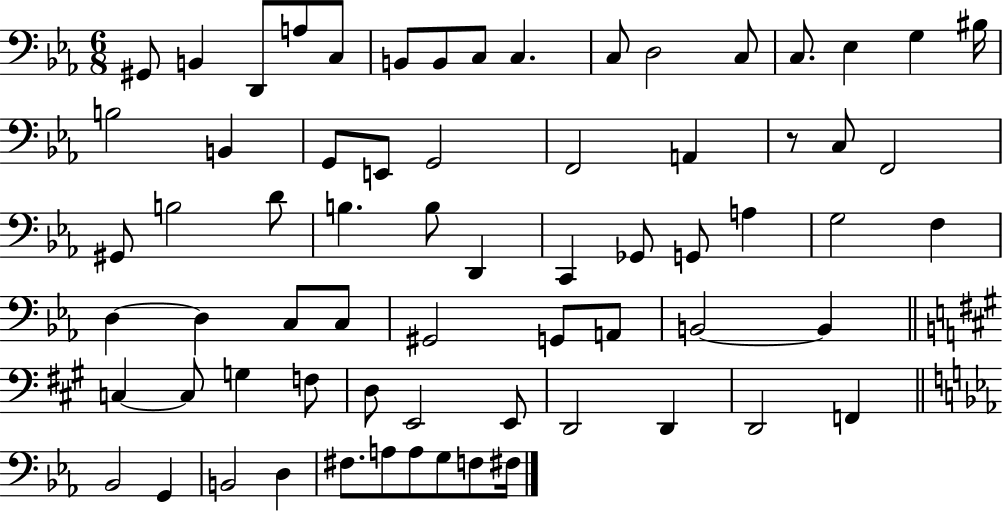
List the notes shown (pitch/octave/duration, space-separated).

G#2/e B2/q D2/e A3/e C3/e B2/e B2/e C3/e C3/q. C3/e D3/h C3/e C3/e. Eb3/q G3/q B#3/s B3/h B2/q G2/e E2/e G2/h F2/h A2/q R/e C3/e F2/h G#2/e B3/h D4/e B3/q. B3/e D2/q C2/q Gb2/e G2/e A3/q G3/h F3/q D3/q D3/q C3/e C3/e G#2/h G2/e A2/e B2/h B2/q C3/q C3/e G3/q F3/e D3/e E2/h E2/e D2/h D2/q D2/h F2/q Bb2/h G2/q B2/h D3/q F#3/e. A3/e A3/e G3/e F3/e F#3/s